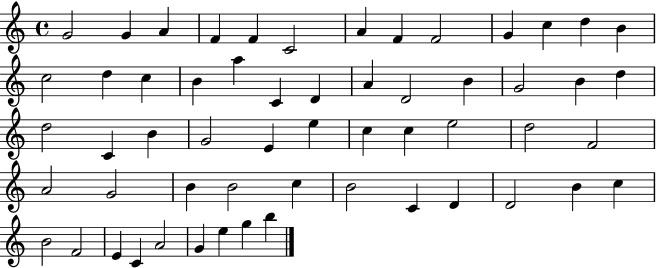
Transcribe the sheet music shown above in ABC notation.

X:1
T:
M:C
L:1/8
K:C
G4 G2 A2 | F2 F2 C4 | A2 F2 F4 | G2 c2 d2 B2 |
c4 d2 c2 | B2 a2 C2 D2 | A2 D4 B2 | G4 B2 d2 |
d4 C2 B2 | G4 E2 e2 | c2 c2 e4 | d4 F4 |
A4 G4 | B2 B4 c2 | B4 C2 D2 | D4 B2 c2 |
B4 F4 | E2 C2 A4 | G2 e2 g2 b2 |]